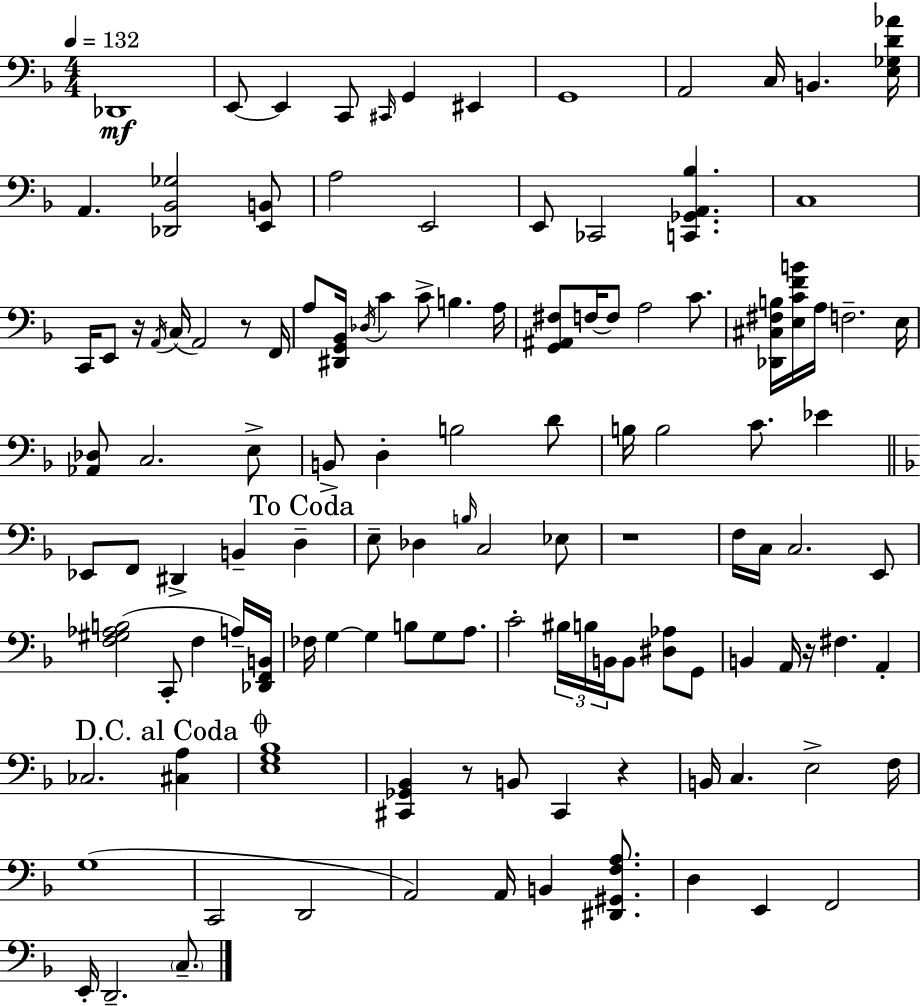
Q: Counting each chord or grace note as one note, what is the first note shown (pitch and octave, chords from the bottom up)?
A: Db2